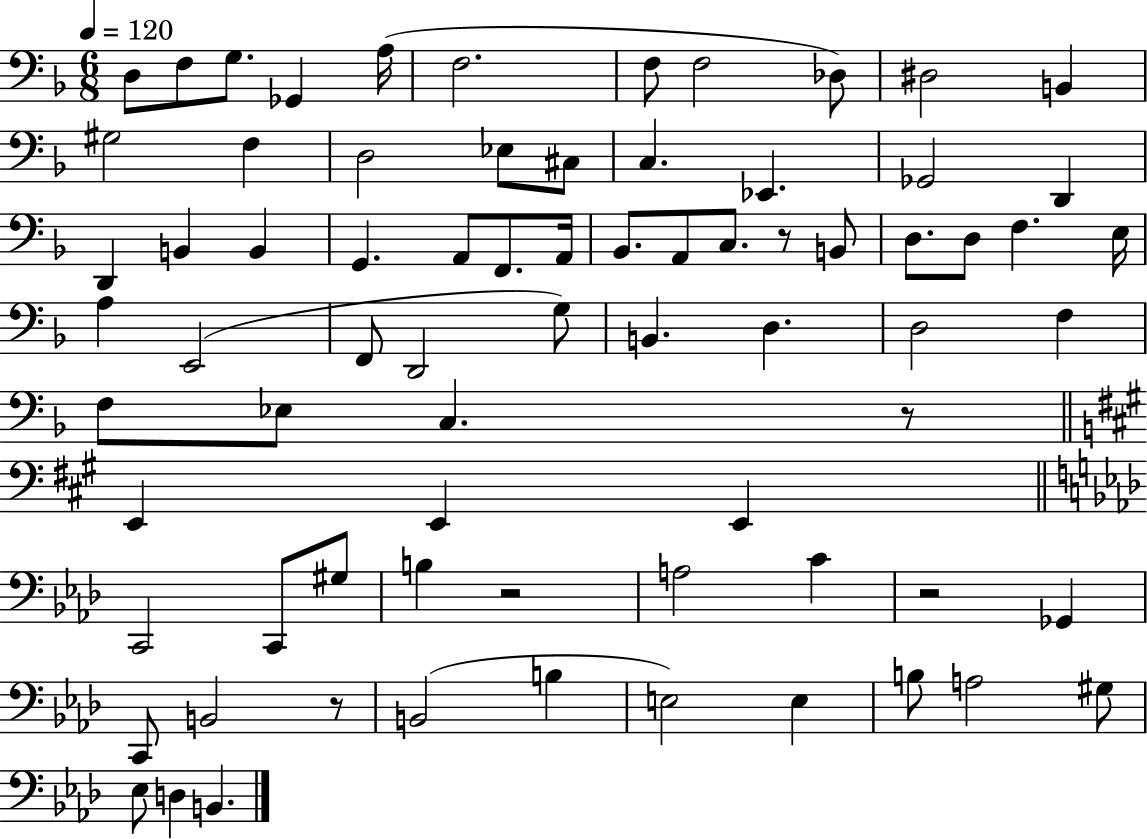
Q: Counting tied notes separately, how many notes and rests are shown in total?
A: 74